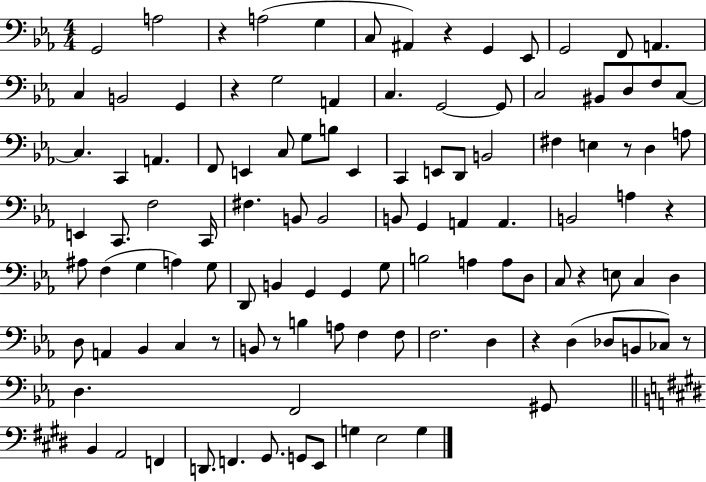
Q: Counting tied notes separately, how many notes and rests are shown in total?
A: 111